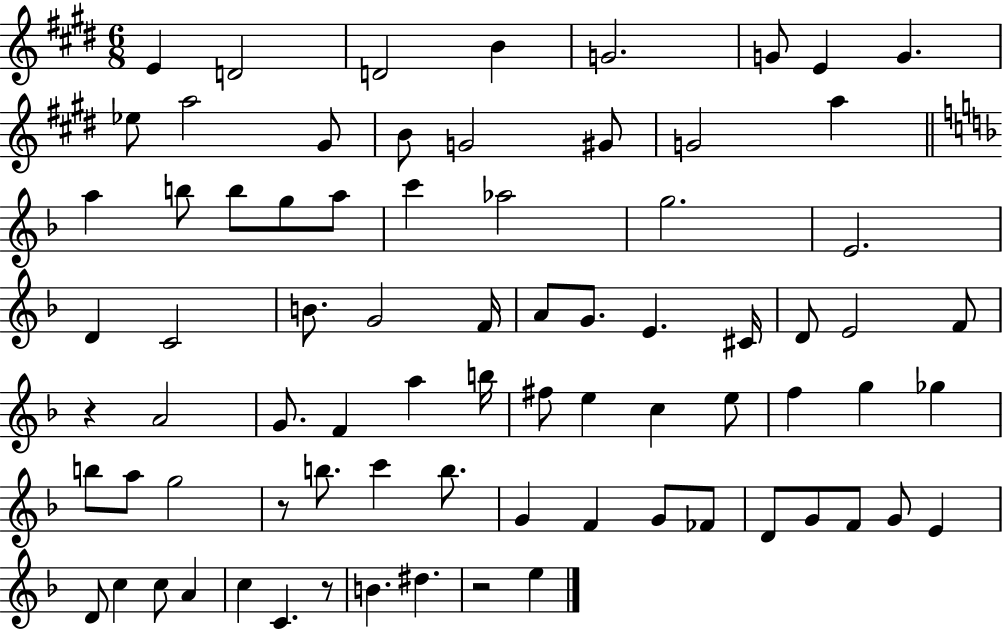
E4/q D4/h D4/h B4/q G4/h. G4/e E4/q G4/q. Eb5/e A5/h G#4/e B4/e G4/h G#4/e G4/h A5/q A5/q B5/e B5/e G5/e A5/e C6/q Ab5/h G5/h. E4/h. D4/q C4/h B4/e. G4/h F4/s A4/e G4/e. E4/q. C#4/s D4/e E4/h F4/e R/q A4/h G4/e. F4/q A5/q B5/s F#5/e E5/q C5/q E5/e F5/q G5/q Gb5/q B5/e A5/e G5/h R/e B5/e. C6/q B5/e. G4/q F4/q G4/e Fb4/e D4/e G4/e F4/e G4/e E4/q D4/e C5/q C5/e A4/q C5/q C4/q. R/e B4/q. D#5/q. R/h E5/q